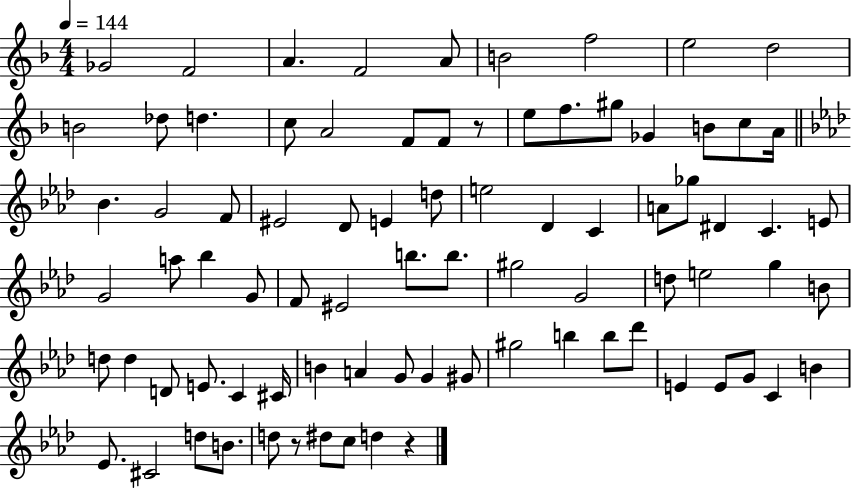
X:1
T:
M:4/4
L:1/8
Q:1/4=144
K:F
_G4 F4 | A3 F4 A | =B4 f4 | e4 d4 |
=B4 _d =d3 | c A4 F F z | e f3/2 ^g _G2 =B c A/2 ||
K:Ab
B3 G4 F | ^E4 D =E2 =d | =e4 D2 C2 | =A _g ^D2 C3 =E |
G4 =a b2 G | F ^E4 =b3/2 =b3/2 | ^g4 =G4 | =d =e4 g2 =B |
=d =d2 =D =E3/2 C2 ^C/2 | =B2 =A2 G G2 ^G | ^g4 =b2 =b d' | =E2 =E G C2 =B2 |
E3/2 ^C4 =d =B3/2 | =d z ^d c =d2 z2 |]